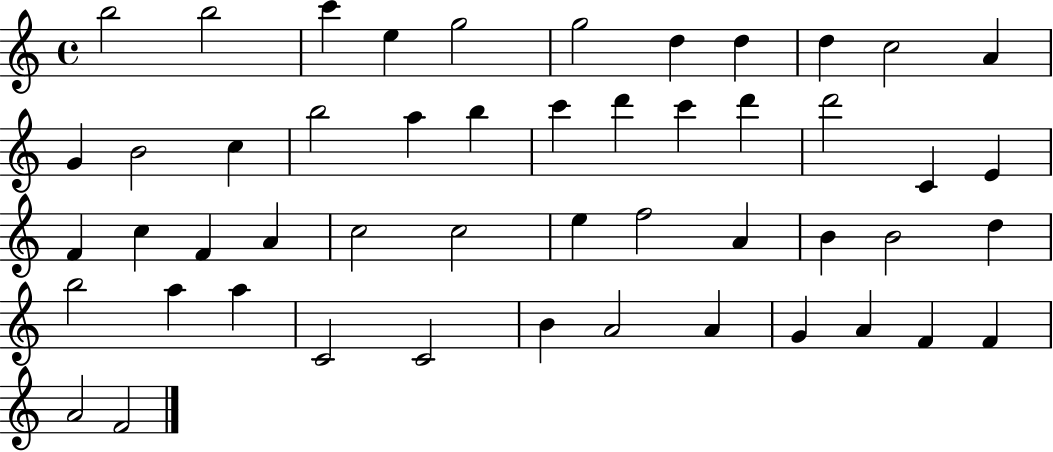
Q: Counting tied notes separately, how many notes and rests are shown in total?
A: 50